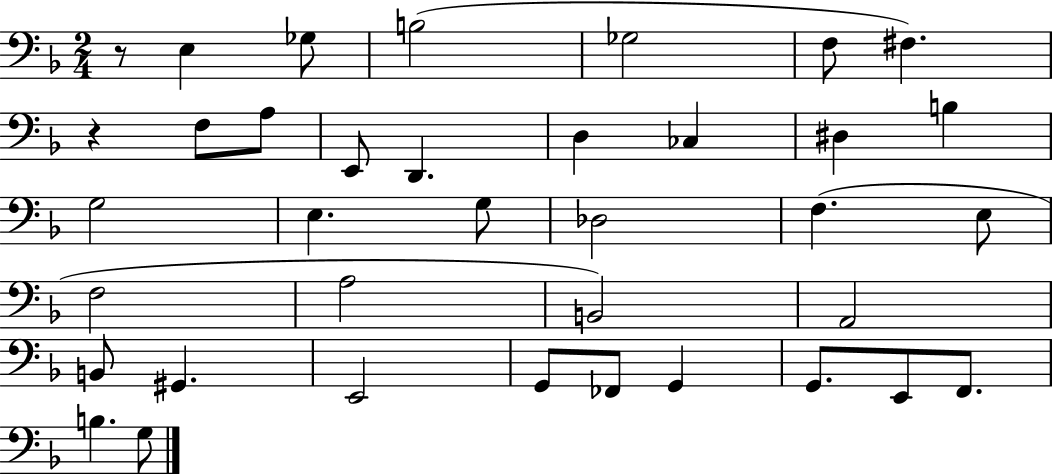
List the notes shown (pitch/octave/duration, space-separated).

R/e E3/q Gb3/e B3/h Gb3/h F3/e F#3/q. R/q F3/e A3/e E2/e D2/q. D3/q Cb3/q D#3/q B3/q G3/h E3/q. G3/e Db3/h F3/q. E3/e F3/h A3/h B2/h A2/h B2/e G#2/q. E2/h G2/e Fb2/e G2/q G2/e. E2/e F2/e. B3/q. G3/e